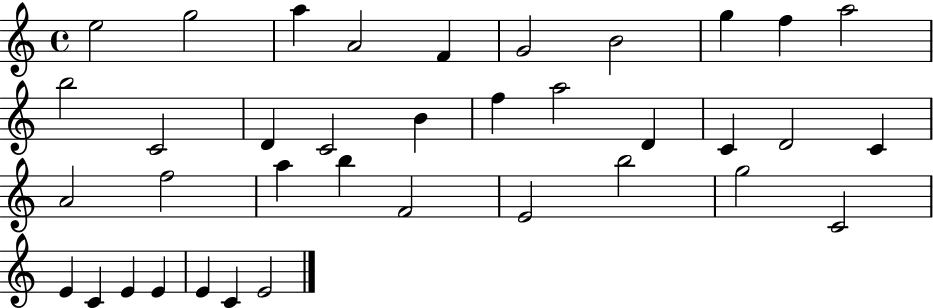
{
  \clef treble
  \time 4/4
  \defaultTimeSignature
  \key c \major
  e''2 g''2 | a''4 a'2 f'4 | g'2 b'2 | g''4 f''4 a''2 | \break b''2 c'2 | d'4 c'2 b'4 | f''4 a''2 d'4 | c'4 d'2 c'4 | \break a'2 f''2 | a''4 b''4 f'2 | e'2 b''2 | g''2 c'2 | \break e'4 c'4 e'4 e'4 | e'4 c'4 e'2 | \bar "|."
}